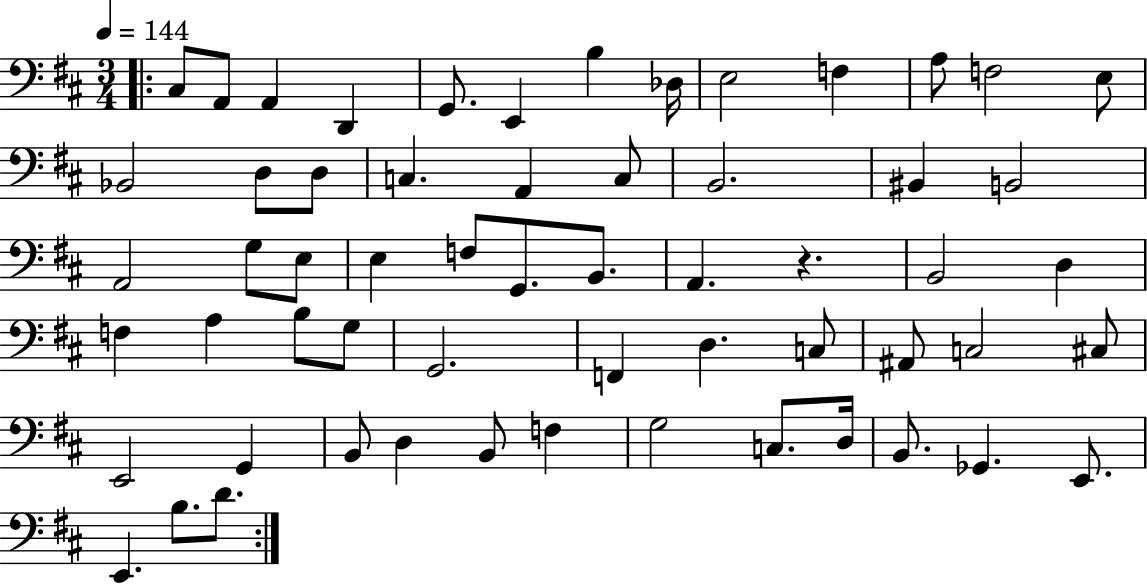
C#3/e A2/e A2/q D2/q G2/e. E2/q B3/q Db3/s E3/h F3/q A3/e F3/h E3/e Bb2/h D3/e D3/e C3/q. A2/q C3/e B2/h. B#2/q B2/h A2/h G3/e E3/e E3/q F3/e G2/e. B2/e. A2/q. R/q. B2/h D3/q F3/q A3/q B3/e G3/e G2/h. F2/q D3/q. C3/e A#2/e C3/h C#3/e E2/h G2/q B2/e D3/q B2/e F3/q G3/h C3/e. D3/s B2/e. Gb2/q. E2/e. E2/q. B3/e. D4/e.